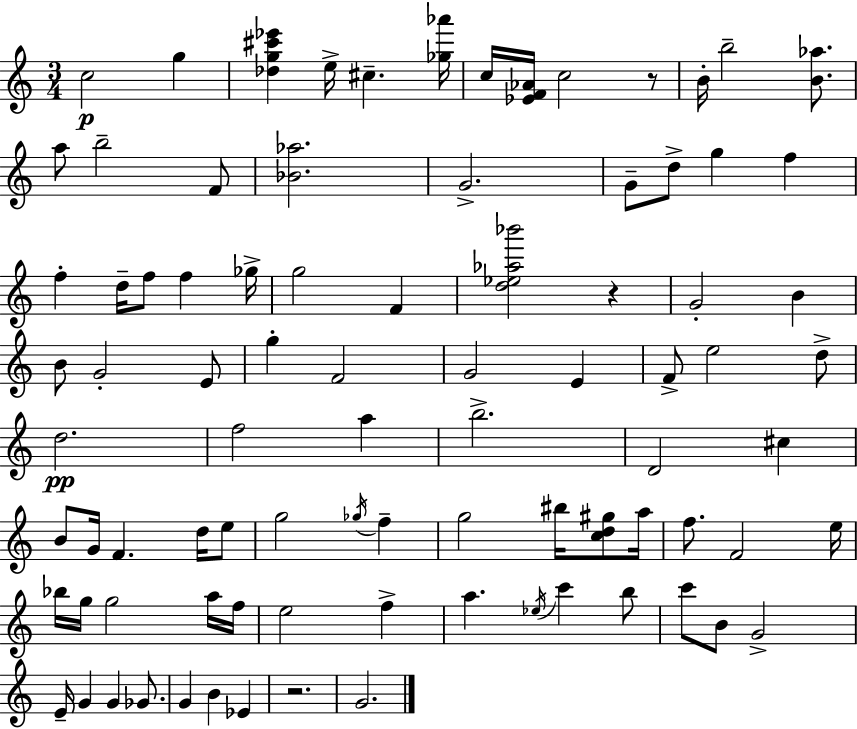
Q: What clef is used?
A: treble